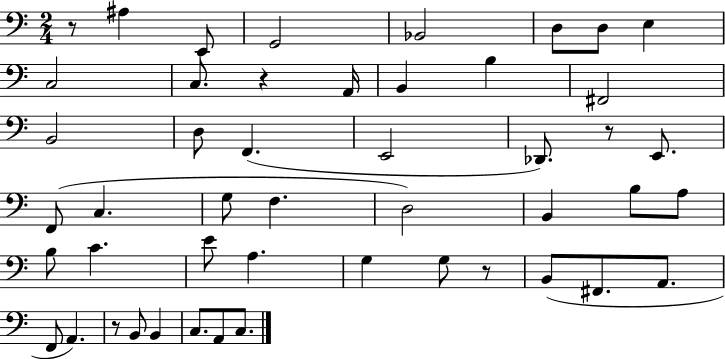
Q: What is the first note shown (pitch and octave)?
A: A#3